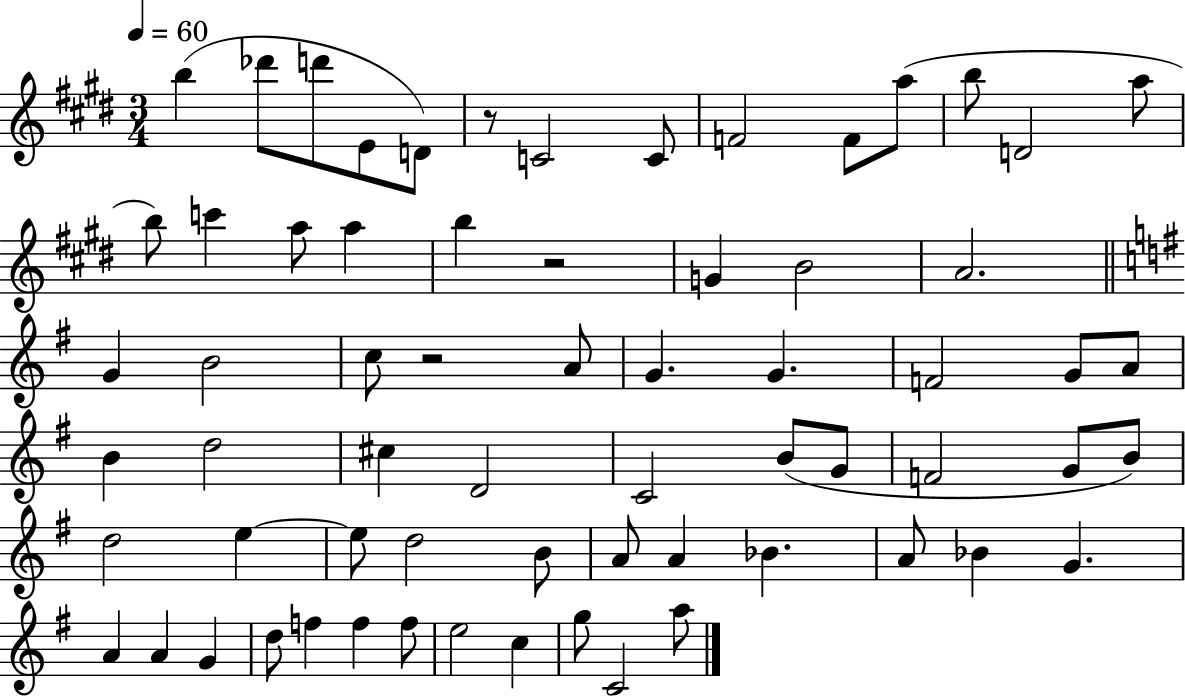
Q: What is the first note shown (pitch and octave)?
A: B5